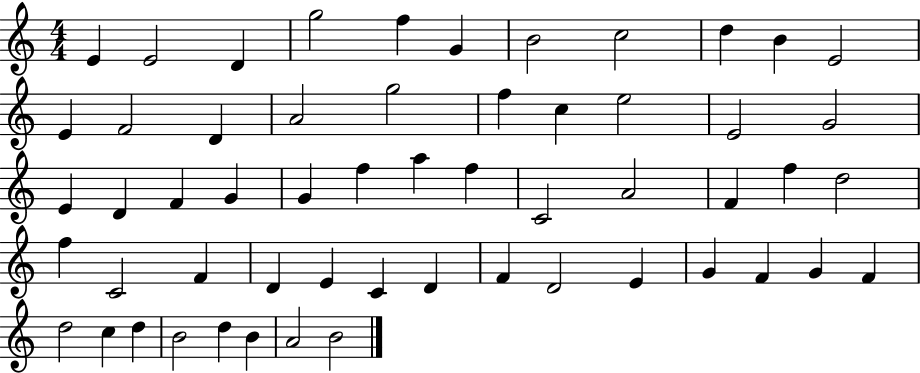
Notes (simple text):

E4/q E4/h D4/q G5/h F5/q G4/q B4/h C5/h D5/q B4/q E4/h E4/q F4/h D4/q A4/h G5/h F5/q C5/q E5/h E4/h G4/h E4/q D4/q F4/q G4/q G4/q F5/q A5/q F5/q C4/h A4/h F4/q F5/q D5/h F5/q C4/h F4/q D4/q E4/q C4/q D4/q F4/q D4/h E4/q G4/q F4/q G4/q F4/q D5/h C5/q D5/q B4/h D5/q B4/q A4/h B4/h